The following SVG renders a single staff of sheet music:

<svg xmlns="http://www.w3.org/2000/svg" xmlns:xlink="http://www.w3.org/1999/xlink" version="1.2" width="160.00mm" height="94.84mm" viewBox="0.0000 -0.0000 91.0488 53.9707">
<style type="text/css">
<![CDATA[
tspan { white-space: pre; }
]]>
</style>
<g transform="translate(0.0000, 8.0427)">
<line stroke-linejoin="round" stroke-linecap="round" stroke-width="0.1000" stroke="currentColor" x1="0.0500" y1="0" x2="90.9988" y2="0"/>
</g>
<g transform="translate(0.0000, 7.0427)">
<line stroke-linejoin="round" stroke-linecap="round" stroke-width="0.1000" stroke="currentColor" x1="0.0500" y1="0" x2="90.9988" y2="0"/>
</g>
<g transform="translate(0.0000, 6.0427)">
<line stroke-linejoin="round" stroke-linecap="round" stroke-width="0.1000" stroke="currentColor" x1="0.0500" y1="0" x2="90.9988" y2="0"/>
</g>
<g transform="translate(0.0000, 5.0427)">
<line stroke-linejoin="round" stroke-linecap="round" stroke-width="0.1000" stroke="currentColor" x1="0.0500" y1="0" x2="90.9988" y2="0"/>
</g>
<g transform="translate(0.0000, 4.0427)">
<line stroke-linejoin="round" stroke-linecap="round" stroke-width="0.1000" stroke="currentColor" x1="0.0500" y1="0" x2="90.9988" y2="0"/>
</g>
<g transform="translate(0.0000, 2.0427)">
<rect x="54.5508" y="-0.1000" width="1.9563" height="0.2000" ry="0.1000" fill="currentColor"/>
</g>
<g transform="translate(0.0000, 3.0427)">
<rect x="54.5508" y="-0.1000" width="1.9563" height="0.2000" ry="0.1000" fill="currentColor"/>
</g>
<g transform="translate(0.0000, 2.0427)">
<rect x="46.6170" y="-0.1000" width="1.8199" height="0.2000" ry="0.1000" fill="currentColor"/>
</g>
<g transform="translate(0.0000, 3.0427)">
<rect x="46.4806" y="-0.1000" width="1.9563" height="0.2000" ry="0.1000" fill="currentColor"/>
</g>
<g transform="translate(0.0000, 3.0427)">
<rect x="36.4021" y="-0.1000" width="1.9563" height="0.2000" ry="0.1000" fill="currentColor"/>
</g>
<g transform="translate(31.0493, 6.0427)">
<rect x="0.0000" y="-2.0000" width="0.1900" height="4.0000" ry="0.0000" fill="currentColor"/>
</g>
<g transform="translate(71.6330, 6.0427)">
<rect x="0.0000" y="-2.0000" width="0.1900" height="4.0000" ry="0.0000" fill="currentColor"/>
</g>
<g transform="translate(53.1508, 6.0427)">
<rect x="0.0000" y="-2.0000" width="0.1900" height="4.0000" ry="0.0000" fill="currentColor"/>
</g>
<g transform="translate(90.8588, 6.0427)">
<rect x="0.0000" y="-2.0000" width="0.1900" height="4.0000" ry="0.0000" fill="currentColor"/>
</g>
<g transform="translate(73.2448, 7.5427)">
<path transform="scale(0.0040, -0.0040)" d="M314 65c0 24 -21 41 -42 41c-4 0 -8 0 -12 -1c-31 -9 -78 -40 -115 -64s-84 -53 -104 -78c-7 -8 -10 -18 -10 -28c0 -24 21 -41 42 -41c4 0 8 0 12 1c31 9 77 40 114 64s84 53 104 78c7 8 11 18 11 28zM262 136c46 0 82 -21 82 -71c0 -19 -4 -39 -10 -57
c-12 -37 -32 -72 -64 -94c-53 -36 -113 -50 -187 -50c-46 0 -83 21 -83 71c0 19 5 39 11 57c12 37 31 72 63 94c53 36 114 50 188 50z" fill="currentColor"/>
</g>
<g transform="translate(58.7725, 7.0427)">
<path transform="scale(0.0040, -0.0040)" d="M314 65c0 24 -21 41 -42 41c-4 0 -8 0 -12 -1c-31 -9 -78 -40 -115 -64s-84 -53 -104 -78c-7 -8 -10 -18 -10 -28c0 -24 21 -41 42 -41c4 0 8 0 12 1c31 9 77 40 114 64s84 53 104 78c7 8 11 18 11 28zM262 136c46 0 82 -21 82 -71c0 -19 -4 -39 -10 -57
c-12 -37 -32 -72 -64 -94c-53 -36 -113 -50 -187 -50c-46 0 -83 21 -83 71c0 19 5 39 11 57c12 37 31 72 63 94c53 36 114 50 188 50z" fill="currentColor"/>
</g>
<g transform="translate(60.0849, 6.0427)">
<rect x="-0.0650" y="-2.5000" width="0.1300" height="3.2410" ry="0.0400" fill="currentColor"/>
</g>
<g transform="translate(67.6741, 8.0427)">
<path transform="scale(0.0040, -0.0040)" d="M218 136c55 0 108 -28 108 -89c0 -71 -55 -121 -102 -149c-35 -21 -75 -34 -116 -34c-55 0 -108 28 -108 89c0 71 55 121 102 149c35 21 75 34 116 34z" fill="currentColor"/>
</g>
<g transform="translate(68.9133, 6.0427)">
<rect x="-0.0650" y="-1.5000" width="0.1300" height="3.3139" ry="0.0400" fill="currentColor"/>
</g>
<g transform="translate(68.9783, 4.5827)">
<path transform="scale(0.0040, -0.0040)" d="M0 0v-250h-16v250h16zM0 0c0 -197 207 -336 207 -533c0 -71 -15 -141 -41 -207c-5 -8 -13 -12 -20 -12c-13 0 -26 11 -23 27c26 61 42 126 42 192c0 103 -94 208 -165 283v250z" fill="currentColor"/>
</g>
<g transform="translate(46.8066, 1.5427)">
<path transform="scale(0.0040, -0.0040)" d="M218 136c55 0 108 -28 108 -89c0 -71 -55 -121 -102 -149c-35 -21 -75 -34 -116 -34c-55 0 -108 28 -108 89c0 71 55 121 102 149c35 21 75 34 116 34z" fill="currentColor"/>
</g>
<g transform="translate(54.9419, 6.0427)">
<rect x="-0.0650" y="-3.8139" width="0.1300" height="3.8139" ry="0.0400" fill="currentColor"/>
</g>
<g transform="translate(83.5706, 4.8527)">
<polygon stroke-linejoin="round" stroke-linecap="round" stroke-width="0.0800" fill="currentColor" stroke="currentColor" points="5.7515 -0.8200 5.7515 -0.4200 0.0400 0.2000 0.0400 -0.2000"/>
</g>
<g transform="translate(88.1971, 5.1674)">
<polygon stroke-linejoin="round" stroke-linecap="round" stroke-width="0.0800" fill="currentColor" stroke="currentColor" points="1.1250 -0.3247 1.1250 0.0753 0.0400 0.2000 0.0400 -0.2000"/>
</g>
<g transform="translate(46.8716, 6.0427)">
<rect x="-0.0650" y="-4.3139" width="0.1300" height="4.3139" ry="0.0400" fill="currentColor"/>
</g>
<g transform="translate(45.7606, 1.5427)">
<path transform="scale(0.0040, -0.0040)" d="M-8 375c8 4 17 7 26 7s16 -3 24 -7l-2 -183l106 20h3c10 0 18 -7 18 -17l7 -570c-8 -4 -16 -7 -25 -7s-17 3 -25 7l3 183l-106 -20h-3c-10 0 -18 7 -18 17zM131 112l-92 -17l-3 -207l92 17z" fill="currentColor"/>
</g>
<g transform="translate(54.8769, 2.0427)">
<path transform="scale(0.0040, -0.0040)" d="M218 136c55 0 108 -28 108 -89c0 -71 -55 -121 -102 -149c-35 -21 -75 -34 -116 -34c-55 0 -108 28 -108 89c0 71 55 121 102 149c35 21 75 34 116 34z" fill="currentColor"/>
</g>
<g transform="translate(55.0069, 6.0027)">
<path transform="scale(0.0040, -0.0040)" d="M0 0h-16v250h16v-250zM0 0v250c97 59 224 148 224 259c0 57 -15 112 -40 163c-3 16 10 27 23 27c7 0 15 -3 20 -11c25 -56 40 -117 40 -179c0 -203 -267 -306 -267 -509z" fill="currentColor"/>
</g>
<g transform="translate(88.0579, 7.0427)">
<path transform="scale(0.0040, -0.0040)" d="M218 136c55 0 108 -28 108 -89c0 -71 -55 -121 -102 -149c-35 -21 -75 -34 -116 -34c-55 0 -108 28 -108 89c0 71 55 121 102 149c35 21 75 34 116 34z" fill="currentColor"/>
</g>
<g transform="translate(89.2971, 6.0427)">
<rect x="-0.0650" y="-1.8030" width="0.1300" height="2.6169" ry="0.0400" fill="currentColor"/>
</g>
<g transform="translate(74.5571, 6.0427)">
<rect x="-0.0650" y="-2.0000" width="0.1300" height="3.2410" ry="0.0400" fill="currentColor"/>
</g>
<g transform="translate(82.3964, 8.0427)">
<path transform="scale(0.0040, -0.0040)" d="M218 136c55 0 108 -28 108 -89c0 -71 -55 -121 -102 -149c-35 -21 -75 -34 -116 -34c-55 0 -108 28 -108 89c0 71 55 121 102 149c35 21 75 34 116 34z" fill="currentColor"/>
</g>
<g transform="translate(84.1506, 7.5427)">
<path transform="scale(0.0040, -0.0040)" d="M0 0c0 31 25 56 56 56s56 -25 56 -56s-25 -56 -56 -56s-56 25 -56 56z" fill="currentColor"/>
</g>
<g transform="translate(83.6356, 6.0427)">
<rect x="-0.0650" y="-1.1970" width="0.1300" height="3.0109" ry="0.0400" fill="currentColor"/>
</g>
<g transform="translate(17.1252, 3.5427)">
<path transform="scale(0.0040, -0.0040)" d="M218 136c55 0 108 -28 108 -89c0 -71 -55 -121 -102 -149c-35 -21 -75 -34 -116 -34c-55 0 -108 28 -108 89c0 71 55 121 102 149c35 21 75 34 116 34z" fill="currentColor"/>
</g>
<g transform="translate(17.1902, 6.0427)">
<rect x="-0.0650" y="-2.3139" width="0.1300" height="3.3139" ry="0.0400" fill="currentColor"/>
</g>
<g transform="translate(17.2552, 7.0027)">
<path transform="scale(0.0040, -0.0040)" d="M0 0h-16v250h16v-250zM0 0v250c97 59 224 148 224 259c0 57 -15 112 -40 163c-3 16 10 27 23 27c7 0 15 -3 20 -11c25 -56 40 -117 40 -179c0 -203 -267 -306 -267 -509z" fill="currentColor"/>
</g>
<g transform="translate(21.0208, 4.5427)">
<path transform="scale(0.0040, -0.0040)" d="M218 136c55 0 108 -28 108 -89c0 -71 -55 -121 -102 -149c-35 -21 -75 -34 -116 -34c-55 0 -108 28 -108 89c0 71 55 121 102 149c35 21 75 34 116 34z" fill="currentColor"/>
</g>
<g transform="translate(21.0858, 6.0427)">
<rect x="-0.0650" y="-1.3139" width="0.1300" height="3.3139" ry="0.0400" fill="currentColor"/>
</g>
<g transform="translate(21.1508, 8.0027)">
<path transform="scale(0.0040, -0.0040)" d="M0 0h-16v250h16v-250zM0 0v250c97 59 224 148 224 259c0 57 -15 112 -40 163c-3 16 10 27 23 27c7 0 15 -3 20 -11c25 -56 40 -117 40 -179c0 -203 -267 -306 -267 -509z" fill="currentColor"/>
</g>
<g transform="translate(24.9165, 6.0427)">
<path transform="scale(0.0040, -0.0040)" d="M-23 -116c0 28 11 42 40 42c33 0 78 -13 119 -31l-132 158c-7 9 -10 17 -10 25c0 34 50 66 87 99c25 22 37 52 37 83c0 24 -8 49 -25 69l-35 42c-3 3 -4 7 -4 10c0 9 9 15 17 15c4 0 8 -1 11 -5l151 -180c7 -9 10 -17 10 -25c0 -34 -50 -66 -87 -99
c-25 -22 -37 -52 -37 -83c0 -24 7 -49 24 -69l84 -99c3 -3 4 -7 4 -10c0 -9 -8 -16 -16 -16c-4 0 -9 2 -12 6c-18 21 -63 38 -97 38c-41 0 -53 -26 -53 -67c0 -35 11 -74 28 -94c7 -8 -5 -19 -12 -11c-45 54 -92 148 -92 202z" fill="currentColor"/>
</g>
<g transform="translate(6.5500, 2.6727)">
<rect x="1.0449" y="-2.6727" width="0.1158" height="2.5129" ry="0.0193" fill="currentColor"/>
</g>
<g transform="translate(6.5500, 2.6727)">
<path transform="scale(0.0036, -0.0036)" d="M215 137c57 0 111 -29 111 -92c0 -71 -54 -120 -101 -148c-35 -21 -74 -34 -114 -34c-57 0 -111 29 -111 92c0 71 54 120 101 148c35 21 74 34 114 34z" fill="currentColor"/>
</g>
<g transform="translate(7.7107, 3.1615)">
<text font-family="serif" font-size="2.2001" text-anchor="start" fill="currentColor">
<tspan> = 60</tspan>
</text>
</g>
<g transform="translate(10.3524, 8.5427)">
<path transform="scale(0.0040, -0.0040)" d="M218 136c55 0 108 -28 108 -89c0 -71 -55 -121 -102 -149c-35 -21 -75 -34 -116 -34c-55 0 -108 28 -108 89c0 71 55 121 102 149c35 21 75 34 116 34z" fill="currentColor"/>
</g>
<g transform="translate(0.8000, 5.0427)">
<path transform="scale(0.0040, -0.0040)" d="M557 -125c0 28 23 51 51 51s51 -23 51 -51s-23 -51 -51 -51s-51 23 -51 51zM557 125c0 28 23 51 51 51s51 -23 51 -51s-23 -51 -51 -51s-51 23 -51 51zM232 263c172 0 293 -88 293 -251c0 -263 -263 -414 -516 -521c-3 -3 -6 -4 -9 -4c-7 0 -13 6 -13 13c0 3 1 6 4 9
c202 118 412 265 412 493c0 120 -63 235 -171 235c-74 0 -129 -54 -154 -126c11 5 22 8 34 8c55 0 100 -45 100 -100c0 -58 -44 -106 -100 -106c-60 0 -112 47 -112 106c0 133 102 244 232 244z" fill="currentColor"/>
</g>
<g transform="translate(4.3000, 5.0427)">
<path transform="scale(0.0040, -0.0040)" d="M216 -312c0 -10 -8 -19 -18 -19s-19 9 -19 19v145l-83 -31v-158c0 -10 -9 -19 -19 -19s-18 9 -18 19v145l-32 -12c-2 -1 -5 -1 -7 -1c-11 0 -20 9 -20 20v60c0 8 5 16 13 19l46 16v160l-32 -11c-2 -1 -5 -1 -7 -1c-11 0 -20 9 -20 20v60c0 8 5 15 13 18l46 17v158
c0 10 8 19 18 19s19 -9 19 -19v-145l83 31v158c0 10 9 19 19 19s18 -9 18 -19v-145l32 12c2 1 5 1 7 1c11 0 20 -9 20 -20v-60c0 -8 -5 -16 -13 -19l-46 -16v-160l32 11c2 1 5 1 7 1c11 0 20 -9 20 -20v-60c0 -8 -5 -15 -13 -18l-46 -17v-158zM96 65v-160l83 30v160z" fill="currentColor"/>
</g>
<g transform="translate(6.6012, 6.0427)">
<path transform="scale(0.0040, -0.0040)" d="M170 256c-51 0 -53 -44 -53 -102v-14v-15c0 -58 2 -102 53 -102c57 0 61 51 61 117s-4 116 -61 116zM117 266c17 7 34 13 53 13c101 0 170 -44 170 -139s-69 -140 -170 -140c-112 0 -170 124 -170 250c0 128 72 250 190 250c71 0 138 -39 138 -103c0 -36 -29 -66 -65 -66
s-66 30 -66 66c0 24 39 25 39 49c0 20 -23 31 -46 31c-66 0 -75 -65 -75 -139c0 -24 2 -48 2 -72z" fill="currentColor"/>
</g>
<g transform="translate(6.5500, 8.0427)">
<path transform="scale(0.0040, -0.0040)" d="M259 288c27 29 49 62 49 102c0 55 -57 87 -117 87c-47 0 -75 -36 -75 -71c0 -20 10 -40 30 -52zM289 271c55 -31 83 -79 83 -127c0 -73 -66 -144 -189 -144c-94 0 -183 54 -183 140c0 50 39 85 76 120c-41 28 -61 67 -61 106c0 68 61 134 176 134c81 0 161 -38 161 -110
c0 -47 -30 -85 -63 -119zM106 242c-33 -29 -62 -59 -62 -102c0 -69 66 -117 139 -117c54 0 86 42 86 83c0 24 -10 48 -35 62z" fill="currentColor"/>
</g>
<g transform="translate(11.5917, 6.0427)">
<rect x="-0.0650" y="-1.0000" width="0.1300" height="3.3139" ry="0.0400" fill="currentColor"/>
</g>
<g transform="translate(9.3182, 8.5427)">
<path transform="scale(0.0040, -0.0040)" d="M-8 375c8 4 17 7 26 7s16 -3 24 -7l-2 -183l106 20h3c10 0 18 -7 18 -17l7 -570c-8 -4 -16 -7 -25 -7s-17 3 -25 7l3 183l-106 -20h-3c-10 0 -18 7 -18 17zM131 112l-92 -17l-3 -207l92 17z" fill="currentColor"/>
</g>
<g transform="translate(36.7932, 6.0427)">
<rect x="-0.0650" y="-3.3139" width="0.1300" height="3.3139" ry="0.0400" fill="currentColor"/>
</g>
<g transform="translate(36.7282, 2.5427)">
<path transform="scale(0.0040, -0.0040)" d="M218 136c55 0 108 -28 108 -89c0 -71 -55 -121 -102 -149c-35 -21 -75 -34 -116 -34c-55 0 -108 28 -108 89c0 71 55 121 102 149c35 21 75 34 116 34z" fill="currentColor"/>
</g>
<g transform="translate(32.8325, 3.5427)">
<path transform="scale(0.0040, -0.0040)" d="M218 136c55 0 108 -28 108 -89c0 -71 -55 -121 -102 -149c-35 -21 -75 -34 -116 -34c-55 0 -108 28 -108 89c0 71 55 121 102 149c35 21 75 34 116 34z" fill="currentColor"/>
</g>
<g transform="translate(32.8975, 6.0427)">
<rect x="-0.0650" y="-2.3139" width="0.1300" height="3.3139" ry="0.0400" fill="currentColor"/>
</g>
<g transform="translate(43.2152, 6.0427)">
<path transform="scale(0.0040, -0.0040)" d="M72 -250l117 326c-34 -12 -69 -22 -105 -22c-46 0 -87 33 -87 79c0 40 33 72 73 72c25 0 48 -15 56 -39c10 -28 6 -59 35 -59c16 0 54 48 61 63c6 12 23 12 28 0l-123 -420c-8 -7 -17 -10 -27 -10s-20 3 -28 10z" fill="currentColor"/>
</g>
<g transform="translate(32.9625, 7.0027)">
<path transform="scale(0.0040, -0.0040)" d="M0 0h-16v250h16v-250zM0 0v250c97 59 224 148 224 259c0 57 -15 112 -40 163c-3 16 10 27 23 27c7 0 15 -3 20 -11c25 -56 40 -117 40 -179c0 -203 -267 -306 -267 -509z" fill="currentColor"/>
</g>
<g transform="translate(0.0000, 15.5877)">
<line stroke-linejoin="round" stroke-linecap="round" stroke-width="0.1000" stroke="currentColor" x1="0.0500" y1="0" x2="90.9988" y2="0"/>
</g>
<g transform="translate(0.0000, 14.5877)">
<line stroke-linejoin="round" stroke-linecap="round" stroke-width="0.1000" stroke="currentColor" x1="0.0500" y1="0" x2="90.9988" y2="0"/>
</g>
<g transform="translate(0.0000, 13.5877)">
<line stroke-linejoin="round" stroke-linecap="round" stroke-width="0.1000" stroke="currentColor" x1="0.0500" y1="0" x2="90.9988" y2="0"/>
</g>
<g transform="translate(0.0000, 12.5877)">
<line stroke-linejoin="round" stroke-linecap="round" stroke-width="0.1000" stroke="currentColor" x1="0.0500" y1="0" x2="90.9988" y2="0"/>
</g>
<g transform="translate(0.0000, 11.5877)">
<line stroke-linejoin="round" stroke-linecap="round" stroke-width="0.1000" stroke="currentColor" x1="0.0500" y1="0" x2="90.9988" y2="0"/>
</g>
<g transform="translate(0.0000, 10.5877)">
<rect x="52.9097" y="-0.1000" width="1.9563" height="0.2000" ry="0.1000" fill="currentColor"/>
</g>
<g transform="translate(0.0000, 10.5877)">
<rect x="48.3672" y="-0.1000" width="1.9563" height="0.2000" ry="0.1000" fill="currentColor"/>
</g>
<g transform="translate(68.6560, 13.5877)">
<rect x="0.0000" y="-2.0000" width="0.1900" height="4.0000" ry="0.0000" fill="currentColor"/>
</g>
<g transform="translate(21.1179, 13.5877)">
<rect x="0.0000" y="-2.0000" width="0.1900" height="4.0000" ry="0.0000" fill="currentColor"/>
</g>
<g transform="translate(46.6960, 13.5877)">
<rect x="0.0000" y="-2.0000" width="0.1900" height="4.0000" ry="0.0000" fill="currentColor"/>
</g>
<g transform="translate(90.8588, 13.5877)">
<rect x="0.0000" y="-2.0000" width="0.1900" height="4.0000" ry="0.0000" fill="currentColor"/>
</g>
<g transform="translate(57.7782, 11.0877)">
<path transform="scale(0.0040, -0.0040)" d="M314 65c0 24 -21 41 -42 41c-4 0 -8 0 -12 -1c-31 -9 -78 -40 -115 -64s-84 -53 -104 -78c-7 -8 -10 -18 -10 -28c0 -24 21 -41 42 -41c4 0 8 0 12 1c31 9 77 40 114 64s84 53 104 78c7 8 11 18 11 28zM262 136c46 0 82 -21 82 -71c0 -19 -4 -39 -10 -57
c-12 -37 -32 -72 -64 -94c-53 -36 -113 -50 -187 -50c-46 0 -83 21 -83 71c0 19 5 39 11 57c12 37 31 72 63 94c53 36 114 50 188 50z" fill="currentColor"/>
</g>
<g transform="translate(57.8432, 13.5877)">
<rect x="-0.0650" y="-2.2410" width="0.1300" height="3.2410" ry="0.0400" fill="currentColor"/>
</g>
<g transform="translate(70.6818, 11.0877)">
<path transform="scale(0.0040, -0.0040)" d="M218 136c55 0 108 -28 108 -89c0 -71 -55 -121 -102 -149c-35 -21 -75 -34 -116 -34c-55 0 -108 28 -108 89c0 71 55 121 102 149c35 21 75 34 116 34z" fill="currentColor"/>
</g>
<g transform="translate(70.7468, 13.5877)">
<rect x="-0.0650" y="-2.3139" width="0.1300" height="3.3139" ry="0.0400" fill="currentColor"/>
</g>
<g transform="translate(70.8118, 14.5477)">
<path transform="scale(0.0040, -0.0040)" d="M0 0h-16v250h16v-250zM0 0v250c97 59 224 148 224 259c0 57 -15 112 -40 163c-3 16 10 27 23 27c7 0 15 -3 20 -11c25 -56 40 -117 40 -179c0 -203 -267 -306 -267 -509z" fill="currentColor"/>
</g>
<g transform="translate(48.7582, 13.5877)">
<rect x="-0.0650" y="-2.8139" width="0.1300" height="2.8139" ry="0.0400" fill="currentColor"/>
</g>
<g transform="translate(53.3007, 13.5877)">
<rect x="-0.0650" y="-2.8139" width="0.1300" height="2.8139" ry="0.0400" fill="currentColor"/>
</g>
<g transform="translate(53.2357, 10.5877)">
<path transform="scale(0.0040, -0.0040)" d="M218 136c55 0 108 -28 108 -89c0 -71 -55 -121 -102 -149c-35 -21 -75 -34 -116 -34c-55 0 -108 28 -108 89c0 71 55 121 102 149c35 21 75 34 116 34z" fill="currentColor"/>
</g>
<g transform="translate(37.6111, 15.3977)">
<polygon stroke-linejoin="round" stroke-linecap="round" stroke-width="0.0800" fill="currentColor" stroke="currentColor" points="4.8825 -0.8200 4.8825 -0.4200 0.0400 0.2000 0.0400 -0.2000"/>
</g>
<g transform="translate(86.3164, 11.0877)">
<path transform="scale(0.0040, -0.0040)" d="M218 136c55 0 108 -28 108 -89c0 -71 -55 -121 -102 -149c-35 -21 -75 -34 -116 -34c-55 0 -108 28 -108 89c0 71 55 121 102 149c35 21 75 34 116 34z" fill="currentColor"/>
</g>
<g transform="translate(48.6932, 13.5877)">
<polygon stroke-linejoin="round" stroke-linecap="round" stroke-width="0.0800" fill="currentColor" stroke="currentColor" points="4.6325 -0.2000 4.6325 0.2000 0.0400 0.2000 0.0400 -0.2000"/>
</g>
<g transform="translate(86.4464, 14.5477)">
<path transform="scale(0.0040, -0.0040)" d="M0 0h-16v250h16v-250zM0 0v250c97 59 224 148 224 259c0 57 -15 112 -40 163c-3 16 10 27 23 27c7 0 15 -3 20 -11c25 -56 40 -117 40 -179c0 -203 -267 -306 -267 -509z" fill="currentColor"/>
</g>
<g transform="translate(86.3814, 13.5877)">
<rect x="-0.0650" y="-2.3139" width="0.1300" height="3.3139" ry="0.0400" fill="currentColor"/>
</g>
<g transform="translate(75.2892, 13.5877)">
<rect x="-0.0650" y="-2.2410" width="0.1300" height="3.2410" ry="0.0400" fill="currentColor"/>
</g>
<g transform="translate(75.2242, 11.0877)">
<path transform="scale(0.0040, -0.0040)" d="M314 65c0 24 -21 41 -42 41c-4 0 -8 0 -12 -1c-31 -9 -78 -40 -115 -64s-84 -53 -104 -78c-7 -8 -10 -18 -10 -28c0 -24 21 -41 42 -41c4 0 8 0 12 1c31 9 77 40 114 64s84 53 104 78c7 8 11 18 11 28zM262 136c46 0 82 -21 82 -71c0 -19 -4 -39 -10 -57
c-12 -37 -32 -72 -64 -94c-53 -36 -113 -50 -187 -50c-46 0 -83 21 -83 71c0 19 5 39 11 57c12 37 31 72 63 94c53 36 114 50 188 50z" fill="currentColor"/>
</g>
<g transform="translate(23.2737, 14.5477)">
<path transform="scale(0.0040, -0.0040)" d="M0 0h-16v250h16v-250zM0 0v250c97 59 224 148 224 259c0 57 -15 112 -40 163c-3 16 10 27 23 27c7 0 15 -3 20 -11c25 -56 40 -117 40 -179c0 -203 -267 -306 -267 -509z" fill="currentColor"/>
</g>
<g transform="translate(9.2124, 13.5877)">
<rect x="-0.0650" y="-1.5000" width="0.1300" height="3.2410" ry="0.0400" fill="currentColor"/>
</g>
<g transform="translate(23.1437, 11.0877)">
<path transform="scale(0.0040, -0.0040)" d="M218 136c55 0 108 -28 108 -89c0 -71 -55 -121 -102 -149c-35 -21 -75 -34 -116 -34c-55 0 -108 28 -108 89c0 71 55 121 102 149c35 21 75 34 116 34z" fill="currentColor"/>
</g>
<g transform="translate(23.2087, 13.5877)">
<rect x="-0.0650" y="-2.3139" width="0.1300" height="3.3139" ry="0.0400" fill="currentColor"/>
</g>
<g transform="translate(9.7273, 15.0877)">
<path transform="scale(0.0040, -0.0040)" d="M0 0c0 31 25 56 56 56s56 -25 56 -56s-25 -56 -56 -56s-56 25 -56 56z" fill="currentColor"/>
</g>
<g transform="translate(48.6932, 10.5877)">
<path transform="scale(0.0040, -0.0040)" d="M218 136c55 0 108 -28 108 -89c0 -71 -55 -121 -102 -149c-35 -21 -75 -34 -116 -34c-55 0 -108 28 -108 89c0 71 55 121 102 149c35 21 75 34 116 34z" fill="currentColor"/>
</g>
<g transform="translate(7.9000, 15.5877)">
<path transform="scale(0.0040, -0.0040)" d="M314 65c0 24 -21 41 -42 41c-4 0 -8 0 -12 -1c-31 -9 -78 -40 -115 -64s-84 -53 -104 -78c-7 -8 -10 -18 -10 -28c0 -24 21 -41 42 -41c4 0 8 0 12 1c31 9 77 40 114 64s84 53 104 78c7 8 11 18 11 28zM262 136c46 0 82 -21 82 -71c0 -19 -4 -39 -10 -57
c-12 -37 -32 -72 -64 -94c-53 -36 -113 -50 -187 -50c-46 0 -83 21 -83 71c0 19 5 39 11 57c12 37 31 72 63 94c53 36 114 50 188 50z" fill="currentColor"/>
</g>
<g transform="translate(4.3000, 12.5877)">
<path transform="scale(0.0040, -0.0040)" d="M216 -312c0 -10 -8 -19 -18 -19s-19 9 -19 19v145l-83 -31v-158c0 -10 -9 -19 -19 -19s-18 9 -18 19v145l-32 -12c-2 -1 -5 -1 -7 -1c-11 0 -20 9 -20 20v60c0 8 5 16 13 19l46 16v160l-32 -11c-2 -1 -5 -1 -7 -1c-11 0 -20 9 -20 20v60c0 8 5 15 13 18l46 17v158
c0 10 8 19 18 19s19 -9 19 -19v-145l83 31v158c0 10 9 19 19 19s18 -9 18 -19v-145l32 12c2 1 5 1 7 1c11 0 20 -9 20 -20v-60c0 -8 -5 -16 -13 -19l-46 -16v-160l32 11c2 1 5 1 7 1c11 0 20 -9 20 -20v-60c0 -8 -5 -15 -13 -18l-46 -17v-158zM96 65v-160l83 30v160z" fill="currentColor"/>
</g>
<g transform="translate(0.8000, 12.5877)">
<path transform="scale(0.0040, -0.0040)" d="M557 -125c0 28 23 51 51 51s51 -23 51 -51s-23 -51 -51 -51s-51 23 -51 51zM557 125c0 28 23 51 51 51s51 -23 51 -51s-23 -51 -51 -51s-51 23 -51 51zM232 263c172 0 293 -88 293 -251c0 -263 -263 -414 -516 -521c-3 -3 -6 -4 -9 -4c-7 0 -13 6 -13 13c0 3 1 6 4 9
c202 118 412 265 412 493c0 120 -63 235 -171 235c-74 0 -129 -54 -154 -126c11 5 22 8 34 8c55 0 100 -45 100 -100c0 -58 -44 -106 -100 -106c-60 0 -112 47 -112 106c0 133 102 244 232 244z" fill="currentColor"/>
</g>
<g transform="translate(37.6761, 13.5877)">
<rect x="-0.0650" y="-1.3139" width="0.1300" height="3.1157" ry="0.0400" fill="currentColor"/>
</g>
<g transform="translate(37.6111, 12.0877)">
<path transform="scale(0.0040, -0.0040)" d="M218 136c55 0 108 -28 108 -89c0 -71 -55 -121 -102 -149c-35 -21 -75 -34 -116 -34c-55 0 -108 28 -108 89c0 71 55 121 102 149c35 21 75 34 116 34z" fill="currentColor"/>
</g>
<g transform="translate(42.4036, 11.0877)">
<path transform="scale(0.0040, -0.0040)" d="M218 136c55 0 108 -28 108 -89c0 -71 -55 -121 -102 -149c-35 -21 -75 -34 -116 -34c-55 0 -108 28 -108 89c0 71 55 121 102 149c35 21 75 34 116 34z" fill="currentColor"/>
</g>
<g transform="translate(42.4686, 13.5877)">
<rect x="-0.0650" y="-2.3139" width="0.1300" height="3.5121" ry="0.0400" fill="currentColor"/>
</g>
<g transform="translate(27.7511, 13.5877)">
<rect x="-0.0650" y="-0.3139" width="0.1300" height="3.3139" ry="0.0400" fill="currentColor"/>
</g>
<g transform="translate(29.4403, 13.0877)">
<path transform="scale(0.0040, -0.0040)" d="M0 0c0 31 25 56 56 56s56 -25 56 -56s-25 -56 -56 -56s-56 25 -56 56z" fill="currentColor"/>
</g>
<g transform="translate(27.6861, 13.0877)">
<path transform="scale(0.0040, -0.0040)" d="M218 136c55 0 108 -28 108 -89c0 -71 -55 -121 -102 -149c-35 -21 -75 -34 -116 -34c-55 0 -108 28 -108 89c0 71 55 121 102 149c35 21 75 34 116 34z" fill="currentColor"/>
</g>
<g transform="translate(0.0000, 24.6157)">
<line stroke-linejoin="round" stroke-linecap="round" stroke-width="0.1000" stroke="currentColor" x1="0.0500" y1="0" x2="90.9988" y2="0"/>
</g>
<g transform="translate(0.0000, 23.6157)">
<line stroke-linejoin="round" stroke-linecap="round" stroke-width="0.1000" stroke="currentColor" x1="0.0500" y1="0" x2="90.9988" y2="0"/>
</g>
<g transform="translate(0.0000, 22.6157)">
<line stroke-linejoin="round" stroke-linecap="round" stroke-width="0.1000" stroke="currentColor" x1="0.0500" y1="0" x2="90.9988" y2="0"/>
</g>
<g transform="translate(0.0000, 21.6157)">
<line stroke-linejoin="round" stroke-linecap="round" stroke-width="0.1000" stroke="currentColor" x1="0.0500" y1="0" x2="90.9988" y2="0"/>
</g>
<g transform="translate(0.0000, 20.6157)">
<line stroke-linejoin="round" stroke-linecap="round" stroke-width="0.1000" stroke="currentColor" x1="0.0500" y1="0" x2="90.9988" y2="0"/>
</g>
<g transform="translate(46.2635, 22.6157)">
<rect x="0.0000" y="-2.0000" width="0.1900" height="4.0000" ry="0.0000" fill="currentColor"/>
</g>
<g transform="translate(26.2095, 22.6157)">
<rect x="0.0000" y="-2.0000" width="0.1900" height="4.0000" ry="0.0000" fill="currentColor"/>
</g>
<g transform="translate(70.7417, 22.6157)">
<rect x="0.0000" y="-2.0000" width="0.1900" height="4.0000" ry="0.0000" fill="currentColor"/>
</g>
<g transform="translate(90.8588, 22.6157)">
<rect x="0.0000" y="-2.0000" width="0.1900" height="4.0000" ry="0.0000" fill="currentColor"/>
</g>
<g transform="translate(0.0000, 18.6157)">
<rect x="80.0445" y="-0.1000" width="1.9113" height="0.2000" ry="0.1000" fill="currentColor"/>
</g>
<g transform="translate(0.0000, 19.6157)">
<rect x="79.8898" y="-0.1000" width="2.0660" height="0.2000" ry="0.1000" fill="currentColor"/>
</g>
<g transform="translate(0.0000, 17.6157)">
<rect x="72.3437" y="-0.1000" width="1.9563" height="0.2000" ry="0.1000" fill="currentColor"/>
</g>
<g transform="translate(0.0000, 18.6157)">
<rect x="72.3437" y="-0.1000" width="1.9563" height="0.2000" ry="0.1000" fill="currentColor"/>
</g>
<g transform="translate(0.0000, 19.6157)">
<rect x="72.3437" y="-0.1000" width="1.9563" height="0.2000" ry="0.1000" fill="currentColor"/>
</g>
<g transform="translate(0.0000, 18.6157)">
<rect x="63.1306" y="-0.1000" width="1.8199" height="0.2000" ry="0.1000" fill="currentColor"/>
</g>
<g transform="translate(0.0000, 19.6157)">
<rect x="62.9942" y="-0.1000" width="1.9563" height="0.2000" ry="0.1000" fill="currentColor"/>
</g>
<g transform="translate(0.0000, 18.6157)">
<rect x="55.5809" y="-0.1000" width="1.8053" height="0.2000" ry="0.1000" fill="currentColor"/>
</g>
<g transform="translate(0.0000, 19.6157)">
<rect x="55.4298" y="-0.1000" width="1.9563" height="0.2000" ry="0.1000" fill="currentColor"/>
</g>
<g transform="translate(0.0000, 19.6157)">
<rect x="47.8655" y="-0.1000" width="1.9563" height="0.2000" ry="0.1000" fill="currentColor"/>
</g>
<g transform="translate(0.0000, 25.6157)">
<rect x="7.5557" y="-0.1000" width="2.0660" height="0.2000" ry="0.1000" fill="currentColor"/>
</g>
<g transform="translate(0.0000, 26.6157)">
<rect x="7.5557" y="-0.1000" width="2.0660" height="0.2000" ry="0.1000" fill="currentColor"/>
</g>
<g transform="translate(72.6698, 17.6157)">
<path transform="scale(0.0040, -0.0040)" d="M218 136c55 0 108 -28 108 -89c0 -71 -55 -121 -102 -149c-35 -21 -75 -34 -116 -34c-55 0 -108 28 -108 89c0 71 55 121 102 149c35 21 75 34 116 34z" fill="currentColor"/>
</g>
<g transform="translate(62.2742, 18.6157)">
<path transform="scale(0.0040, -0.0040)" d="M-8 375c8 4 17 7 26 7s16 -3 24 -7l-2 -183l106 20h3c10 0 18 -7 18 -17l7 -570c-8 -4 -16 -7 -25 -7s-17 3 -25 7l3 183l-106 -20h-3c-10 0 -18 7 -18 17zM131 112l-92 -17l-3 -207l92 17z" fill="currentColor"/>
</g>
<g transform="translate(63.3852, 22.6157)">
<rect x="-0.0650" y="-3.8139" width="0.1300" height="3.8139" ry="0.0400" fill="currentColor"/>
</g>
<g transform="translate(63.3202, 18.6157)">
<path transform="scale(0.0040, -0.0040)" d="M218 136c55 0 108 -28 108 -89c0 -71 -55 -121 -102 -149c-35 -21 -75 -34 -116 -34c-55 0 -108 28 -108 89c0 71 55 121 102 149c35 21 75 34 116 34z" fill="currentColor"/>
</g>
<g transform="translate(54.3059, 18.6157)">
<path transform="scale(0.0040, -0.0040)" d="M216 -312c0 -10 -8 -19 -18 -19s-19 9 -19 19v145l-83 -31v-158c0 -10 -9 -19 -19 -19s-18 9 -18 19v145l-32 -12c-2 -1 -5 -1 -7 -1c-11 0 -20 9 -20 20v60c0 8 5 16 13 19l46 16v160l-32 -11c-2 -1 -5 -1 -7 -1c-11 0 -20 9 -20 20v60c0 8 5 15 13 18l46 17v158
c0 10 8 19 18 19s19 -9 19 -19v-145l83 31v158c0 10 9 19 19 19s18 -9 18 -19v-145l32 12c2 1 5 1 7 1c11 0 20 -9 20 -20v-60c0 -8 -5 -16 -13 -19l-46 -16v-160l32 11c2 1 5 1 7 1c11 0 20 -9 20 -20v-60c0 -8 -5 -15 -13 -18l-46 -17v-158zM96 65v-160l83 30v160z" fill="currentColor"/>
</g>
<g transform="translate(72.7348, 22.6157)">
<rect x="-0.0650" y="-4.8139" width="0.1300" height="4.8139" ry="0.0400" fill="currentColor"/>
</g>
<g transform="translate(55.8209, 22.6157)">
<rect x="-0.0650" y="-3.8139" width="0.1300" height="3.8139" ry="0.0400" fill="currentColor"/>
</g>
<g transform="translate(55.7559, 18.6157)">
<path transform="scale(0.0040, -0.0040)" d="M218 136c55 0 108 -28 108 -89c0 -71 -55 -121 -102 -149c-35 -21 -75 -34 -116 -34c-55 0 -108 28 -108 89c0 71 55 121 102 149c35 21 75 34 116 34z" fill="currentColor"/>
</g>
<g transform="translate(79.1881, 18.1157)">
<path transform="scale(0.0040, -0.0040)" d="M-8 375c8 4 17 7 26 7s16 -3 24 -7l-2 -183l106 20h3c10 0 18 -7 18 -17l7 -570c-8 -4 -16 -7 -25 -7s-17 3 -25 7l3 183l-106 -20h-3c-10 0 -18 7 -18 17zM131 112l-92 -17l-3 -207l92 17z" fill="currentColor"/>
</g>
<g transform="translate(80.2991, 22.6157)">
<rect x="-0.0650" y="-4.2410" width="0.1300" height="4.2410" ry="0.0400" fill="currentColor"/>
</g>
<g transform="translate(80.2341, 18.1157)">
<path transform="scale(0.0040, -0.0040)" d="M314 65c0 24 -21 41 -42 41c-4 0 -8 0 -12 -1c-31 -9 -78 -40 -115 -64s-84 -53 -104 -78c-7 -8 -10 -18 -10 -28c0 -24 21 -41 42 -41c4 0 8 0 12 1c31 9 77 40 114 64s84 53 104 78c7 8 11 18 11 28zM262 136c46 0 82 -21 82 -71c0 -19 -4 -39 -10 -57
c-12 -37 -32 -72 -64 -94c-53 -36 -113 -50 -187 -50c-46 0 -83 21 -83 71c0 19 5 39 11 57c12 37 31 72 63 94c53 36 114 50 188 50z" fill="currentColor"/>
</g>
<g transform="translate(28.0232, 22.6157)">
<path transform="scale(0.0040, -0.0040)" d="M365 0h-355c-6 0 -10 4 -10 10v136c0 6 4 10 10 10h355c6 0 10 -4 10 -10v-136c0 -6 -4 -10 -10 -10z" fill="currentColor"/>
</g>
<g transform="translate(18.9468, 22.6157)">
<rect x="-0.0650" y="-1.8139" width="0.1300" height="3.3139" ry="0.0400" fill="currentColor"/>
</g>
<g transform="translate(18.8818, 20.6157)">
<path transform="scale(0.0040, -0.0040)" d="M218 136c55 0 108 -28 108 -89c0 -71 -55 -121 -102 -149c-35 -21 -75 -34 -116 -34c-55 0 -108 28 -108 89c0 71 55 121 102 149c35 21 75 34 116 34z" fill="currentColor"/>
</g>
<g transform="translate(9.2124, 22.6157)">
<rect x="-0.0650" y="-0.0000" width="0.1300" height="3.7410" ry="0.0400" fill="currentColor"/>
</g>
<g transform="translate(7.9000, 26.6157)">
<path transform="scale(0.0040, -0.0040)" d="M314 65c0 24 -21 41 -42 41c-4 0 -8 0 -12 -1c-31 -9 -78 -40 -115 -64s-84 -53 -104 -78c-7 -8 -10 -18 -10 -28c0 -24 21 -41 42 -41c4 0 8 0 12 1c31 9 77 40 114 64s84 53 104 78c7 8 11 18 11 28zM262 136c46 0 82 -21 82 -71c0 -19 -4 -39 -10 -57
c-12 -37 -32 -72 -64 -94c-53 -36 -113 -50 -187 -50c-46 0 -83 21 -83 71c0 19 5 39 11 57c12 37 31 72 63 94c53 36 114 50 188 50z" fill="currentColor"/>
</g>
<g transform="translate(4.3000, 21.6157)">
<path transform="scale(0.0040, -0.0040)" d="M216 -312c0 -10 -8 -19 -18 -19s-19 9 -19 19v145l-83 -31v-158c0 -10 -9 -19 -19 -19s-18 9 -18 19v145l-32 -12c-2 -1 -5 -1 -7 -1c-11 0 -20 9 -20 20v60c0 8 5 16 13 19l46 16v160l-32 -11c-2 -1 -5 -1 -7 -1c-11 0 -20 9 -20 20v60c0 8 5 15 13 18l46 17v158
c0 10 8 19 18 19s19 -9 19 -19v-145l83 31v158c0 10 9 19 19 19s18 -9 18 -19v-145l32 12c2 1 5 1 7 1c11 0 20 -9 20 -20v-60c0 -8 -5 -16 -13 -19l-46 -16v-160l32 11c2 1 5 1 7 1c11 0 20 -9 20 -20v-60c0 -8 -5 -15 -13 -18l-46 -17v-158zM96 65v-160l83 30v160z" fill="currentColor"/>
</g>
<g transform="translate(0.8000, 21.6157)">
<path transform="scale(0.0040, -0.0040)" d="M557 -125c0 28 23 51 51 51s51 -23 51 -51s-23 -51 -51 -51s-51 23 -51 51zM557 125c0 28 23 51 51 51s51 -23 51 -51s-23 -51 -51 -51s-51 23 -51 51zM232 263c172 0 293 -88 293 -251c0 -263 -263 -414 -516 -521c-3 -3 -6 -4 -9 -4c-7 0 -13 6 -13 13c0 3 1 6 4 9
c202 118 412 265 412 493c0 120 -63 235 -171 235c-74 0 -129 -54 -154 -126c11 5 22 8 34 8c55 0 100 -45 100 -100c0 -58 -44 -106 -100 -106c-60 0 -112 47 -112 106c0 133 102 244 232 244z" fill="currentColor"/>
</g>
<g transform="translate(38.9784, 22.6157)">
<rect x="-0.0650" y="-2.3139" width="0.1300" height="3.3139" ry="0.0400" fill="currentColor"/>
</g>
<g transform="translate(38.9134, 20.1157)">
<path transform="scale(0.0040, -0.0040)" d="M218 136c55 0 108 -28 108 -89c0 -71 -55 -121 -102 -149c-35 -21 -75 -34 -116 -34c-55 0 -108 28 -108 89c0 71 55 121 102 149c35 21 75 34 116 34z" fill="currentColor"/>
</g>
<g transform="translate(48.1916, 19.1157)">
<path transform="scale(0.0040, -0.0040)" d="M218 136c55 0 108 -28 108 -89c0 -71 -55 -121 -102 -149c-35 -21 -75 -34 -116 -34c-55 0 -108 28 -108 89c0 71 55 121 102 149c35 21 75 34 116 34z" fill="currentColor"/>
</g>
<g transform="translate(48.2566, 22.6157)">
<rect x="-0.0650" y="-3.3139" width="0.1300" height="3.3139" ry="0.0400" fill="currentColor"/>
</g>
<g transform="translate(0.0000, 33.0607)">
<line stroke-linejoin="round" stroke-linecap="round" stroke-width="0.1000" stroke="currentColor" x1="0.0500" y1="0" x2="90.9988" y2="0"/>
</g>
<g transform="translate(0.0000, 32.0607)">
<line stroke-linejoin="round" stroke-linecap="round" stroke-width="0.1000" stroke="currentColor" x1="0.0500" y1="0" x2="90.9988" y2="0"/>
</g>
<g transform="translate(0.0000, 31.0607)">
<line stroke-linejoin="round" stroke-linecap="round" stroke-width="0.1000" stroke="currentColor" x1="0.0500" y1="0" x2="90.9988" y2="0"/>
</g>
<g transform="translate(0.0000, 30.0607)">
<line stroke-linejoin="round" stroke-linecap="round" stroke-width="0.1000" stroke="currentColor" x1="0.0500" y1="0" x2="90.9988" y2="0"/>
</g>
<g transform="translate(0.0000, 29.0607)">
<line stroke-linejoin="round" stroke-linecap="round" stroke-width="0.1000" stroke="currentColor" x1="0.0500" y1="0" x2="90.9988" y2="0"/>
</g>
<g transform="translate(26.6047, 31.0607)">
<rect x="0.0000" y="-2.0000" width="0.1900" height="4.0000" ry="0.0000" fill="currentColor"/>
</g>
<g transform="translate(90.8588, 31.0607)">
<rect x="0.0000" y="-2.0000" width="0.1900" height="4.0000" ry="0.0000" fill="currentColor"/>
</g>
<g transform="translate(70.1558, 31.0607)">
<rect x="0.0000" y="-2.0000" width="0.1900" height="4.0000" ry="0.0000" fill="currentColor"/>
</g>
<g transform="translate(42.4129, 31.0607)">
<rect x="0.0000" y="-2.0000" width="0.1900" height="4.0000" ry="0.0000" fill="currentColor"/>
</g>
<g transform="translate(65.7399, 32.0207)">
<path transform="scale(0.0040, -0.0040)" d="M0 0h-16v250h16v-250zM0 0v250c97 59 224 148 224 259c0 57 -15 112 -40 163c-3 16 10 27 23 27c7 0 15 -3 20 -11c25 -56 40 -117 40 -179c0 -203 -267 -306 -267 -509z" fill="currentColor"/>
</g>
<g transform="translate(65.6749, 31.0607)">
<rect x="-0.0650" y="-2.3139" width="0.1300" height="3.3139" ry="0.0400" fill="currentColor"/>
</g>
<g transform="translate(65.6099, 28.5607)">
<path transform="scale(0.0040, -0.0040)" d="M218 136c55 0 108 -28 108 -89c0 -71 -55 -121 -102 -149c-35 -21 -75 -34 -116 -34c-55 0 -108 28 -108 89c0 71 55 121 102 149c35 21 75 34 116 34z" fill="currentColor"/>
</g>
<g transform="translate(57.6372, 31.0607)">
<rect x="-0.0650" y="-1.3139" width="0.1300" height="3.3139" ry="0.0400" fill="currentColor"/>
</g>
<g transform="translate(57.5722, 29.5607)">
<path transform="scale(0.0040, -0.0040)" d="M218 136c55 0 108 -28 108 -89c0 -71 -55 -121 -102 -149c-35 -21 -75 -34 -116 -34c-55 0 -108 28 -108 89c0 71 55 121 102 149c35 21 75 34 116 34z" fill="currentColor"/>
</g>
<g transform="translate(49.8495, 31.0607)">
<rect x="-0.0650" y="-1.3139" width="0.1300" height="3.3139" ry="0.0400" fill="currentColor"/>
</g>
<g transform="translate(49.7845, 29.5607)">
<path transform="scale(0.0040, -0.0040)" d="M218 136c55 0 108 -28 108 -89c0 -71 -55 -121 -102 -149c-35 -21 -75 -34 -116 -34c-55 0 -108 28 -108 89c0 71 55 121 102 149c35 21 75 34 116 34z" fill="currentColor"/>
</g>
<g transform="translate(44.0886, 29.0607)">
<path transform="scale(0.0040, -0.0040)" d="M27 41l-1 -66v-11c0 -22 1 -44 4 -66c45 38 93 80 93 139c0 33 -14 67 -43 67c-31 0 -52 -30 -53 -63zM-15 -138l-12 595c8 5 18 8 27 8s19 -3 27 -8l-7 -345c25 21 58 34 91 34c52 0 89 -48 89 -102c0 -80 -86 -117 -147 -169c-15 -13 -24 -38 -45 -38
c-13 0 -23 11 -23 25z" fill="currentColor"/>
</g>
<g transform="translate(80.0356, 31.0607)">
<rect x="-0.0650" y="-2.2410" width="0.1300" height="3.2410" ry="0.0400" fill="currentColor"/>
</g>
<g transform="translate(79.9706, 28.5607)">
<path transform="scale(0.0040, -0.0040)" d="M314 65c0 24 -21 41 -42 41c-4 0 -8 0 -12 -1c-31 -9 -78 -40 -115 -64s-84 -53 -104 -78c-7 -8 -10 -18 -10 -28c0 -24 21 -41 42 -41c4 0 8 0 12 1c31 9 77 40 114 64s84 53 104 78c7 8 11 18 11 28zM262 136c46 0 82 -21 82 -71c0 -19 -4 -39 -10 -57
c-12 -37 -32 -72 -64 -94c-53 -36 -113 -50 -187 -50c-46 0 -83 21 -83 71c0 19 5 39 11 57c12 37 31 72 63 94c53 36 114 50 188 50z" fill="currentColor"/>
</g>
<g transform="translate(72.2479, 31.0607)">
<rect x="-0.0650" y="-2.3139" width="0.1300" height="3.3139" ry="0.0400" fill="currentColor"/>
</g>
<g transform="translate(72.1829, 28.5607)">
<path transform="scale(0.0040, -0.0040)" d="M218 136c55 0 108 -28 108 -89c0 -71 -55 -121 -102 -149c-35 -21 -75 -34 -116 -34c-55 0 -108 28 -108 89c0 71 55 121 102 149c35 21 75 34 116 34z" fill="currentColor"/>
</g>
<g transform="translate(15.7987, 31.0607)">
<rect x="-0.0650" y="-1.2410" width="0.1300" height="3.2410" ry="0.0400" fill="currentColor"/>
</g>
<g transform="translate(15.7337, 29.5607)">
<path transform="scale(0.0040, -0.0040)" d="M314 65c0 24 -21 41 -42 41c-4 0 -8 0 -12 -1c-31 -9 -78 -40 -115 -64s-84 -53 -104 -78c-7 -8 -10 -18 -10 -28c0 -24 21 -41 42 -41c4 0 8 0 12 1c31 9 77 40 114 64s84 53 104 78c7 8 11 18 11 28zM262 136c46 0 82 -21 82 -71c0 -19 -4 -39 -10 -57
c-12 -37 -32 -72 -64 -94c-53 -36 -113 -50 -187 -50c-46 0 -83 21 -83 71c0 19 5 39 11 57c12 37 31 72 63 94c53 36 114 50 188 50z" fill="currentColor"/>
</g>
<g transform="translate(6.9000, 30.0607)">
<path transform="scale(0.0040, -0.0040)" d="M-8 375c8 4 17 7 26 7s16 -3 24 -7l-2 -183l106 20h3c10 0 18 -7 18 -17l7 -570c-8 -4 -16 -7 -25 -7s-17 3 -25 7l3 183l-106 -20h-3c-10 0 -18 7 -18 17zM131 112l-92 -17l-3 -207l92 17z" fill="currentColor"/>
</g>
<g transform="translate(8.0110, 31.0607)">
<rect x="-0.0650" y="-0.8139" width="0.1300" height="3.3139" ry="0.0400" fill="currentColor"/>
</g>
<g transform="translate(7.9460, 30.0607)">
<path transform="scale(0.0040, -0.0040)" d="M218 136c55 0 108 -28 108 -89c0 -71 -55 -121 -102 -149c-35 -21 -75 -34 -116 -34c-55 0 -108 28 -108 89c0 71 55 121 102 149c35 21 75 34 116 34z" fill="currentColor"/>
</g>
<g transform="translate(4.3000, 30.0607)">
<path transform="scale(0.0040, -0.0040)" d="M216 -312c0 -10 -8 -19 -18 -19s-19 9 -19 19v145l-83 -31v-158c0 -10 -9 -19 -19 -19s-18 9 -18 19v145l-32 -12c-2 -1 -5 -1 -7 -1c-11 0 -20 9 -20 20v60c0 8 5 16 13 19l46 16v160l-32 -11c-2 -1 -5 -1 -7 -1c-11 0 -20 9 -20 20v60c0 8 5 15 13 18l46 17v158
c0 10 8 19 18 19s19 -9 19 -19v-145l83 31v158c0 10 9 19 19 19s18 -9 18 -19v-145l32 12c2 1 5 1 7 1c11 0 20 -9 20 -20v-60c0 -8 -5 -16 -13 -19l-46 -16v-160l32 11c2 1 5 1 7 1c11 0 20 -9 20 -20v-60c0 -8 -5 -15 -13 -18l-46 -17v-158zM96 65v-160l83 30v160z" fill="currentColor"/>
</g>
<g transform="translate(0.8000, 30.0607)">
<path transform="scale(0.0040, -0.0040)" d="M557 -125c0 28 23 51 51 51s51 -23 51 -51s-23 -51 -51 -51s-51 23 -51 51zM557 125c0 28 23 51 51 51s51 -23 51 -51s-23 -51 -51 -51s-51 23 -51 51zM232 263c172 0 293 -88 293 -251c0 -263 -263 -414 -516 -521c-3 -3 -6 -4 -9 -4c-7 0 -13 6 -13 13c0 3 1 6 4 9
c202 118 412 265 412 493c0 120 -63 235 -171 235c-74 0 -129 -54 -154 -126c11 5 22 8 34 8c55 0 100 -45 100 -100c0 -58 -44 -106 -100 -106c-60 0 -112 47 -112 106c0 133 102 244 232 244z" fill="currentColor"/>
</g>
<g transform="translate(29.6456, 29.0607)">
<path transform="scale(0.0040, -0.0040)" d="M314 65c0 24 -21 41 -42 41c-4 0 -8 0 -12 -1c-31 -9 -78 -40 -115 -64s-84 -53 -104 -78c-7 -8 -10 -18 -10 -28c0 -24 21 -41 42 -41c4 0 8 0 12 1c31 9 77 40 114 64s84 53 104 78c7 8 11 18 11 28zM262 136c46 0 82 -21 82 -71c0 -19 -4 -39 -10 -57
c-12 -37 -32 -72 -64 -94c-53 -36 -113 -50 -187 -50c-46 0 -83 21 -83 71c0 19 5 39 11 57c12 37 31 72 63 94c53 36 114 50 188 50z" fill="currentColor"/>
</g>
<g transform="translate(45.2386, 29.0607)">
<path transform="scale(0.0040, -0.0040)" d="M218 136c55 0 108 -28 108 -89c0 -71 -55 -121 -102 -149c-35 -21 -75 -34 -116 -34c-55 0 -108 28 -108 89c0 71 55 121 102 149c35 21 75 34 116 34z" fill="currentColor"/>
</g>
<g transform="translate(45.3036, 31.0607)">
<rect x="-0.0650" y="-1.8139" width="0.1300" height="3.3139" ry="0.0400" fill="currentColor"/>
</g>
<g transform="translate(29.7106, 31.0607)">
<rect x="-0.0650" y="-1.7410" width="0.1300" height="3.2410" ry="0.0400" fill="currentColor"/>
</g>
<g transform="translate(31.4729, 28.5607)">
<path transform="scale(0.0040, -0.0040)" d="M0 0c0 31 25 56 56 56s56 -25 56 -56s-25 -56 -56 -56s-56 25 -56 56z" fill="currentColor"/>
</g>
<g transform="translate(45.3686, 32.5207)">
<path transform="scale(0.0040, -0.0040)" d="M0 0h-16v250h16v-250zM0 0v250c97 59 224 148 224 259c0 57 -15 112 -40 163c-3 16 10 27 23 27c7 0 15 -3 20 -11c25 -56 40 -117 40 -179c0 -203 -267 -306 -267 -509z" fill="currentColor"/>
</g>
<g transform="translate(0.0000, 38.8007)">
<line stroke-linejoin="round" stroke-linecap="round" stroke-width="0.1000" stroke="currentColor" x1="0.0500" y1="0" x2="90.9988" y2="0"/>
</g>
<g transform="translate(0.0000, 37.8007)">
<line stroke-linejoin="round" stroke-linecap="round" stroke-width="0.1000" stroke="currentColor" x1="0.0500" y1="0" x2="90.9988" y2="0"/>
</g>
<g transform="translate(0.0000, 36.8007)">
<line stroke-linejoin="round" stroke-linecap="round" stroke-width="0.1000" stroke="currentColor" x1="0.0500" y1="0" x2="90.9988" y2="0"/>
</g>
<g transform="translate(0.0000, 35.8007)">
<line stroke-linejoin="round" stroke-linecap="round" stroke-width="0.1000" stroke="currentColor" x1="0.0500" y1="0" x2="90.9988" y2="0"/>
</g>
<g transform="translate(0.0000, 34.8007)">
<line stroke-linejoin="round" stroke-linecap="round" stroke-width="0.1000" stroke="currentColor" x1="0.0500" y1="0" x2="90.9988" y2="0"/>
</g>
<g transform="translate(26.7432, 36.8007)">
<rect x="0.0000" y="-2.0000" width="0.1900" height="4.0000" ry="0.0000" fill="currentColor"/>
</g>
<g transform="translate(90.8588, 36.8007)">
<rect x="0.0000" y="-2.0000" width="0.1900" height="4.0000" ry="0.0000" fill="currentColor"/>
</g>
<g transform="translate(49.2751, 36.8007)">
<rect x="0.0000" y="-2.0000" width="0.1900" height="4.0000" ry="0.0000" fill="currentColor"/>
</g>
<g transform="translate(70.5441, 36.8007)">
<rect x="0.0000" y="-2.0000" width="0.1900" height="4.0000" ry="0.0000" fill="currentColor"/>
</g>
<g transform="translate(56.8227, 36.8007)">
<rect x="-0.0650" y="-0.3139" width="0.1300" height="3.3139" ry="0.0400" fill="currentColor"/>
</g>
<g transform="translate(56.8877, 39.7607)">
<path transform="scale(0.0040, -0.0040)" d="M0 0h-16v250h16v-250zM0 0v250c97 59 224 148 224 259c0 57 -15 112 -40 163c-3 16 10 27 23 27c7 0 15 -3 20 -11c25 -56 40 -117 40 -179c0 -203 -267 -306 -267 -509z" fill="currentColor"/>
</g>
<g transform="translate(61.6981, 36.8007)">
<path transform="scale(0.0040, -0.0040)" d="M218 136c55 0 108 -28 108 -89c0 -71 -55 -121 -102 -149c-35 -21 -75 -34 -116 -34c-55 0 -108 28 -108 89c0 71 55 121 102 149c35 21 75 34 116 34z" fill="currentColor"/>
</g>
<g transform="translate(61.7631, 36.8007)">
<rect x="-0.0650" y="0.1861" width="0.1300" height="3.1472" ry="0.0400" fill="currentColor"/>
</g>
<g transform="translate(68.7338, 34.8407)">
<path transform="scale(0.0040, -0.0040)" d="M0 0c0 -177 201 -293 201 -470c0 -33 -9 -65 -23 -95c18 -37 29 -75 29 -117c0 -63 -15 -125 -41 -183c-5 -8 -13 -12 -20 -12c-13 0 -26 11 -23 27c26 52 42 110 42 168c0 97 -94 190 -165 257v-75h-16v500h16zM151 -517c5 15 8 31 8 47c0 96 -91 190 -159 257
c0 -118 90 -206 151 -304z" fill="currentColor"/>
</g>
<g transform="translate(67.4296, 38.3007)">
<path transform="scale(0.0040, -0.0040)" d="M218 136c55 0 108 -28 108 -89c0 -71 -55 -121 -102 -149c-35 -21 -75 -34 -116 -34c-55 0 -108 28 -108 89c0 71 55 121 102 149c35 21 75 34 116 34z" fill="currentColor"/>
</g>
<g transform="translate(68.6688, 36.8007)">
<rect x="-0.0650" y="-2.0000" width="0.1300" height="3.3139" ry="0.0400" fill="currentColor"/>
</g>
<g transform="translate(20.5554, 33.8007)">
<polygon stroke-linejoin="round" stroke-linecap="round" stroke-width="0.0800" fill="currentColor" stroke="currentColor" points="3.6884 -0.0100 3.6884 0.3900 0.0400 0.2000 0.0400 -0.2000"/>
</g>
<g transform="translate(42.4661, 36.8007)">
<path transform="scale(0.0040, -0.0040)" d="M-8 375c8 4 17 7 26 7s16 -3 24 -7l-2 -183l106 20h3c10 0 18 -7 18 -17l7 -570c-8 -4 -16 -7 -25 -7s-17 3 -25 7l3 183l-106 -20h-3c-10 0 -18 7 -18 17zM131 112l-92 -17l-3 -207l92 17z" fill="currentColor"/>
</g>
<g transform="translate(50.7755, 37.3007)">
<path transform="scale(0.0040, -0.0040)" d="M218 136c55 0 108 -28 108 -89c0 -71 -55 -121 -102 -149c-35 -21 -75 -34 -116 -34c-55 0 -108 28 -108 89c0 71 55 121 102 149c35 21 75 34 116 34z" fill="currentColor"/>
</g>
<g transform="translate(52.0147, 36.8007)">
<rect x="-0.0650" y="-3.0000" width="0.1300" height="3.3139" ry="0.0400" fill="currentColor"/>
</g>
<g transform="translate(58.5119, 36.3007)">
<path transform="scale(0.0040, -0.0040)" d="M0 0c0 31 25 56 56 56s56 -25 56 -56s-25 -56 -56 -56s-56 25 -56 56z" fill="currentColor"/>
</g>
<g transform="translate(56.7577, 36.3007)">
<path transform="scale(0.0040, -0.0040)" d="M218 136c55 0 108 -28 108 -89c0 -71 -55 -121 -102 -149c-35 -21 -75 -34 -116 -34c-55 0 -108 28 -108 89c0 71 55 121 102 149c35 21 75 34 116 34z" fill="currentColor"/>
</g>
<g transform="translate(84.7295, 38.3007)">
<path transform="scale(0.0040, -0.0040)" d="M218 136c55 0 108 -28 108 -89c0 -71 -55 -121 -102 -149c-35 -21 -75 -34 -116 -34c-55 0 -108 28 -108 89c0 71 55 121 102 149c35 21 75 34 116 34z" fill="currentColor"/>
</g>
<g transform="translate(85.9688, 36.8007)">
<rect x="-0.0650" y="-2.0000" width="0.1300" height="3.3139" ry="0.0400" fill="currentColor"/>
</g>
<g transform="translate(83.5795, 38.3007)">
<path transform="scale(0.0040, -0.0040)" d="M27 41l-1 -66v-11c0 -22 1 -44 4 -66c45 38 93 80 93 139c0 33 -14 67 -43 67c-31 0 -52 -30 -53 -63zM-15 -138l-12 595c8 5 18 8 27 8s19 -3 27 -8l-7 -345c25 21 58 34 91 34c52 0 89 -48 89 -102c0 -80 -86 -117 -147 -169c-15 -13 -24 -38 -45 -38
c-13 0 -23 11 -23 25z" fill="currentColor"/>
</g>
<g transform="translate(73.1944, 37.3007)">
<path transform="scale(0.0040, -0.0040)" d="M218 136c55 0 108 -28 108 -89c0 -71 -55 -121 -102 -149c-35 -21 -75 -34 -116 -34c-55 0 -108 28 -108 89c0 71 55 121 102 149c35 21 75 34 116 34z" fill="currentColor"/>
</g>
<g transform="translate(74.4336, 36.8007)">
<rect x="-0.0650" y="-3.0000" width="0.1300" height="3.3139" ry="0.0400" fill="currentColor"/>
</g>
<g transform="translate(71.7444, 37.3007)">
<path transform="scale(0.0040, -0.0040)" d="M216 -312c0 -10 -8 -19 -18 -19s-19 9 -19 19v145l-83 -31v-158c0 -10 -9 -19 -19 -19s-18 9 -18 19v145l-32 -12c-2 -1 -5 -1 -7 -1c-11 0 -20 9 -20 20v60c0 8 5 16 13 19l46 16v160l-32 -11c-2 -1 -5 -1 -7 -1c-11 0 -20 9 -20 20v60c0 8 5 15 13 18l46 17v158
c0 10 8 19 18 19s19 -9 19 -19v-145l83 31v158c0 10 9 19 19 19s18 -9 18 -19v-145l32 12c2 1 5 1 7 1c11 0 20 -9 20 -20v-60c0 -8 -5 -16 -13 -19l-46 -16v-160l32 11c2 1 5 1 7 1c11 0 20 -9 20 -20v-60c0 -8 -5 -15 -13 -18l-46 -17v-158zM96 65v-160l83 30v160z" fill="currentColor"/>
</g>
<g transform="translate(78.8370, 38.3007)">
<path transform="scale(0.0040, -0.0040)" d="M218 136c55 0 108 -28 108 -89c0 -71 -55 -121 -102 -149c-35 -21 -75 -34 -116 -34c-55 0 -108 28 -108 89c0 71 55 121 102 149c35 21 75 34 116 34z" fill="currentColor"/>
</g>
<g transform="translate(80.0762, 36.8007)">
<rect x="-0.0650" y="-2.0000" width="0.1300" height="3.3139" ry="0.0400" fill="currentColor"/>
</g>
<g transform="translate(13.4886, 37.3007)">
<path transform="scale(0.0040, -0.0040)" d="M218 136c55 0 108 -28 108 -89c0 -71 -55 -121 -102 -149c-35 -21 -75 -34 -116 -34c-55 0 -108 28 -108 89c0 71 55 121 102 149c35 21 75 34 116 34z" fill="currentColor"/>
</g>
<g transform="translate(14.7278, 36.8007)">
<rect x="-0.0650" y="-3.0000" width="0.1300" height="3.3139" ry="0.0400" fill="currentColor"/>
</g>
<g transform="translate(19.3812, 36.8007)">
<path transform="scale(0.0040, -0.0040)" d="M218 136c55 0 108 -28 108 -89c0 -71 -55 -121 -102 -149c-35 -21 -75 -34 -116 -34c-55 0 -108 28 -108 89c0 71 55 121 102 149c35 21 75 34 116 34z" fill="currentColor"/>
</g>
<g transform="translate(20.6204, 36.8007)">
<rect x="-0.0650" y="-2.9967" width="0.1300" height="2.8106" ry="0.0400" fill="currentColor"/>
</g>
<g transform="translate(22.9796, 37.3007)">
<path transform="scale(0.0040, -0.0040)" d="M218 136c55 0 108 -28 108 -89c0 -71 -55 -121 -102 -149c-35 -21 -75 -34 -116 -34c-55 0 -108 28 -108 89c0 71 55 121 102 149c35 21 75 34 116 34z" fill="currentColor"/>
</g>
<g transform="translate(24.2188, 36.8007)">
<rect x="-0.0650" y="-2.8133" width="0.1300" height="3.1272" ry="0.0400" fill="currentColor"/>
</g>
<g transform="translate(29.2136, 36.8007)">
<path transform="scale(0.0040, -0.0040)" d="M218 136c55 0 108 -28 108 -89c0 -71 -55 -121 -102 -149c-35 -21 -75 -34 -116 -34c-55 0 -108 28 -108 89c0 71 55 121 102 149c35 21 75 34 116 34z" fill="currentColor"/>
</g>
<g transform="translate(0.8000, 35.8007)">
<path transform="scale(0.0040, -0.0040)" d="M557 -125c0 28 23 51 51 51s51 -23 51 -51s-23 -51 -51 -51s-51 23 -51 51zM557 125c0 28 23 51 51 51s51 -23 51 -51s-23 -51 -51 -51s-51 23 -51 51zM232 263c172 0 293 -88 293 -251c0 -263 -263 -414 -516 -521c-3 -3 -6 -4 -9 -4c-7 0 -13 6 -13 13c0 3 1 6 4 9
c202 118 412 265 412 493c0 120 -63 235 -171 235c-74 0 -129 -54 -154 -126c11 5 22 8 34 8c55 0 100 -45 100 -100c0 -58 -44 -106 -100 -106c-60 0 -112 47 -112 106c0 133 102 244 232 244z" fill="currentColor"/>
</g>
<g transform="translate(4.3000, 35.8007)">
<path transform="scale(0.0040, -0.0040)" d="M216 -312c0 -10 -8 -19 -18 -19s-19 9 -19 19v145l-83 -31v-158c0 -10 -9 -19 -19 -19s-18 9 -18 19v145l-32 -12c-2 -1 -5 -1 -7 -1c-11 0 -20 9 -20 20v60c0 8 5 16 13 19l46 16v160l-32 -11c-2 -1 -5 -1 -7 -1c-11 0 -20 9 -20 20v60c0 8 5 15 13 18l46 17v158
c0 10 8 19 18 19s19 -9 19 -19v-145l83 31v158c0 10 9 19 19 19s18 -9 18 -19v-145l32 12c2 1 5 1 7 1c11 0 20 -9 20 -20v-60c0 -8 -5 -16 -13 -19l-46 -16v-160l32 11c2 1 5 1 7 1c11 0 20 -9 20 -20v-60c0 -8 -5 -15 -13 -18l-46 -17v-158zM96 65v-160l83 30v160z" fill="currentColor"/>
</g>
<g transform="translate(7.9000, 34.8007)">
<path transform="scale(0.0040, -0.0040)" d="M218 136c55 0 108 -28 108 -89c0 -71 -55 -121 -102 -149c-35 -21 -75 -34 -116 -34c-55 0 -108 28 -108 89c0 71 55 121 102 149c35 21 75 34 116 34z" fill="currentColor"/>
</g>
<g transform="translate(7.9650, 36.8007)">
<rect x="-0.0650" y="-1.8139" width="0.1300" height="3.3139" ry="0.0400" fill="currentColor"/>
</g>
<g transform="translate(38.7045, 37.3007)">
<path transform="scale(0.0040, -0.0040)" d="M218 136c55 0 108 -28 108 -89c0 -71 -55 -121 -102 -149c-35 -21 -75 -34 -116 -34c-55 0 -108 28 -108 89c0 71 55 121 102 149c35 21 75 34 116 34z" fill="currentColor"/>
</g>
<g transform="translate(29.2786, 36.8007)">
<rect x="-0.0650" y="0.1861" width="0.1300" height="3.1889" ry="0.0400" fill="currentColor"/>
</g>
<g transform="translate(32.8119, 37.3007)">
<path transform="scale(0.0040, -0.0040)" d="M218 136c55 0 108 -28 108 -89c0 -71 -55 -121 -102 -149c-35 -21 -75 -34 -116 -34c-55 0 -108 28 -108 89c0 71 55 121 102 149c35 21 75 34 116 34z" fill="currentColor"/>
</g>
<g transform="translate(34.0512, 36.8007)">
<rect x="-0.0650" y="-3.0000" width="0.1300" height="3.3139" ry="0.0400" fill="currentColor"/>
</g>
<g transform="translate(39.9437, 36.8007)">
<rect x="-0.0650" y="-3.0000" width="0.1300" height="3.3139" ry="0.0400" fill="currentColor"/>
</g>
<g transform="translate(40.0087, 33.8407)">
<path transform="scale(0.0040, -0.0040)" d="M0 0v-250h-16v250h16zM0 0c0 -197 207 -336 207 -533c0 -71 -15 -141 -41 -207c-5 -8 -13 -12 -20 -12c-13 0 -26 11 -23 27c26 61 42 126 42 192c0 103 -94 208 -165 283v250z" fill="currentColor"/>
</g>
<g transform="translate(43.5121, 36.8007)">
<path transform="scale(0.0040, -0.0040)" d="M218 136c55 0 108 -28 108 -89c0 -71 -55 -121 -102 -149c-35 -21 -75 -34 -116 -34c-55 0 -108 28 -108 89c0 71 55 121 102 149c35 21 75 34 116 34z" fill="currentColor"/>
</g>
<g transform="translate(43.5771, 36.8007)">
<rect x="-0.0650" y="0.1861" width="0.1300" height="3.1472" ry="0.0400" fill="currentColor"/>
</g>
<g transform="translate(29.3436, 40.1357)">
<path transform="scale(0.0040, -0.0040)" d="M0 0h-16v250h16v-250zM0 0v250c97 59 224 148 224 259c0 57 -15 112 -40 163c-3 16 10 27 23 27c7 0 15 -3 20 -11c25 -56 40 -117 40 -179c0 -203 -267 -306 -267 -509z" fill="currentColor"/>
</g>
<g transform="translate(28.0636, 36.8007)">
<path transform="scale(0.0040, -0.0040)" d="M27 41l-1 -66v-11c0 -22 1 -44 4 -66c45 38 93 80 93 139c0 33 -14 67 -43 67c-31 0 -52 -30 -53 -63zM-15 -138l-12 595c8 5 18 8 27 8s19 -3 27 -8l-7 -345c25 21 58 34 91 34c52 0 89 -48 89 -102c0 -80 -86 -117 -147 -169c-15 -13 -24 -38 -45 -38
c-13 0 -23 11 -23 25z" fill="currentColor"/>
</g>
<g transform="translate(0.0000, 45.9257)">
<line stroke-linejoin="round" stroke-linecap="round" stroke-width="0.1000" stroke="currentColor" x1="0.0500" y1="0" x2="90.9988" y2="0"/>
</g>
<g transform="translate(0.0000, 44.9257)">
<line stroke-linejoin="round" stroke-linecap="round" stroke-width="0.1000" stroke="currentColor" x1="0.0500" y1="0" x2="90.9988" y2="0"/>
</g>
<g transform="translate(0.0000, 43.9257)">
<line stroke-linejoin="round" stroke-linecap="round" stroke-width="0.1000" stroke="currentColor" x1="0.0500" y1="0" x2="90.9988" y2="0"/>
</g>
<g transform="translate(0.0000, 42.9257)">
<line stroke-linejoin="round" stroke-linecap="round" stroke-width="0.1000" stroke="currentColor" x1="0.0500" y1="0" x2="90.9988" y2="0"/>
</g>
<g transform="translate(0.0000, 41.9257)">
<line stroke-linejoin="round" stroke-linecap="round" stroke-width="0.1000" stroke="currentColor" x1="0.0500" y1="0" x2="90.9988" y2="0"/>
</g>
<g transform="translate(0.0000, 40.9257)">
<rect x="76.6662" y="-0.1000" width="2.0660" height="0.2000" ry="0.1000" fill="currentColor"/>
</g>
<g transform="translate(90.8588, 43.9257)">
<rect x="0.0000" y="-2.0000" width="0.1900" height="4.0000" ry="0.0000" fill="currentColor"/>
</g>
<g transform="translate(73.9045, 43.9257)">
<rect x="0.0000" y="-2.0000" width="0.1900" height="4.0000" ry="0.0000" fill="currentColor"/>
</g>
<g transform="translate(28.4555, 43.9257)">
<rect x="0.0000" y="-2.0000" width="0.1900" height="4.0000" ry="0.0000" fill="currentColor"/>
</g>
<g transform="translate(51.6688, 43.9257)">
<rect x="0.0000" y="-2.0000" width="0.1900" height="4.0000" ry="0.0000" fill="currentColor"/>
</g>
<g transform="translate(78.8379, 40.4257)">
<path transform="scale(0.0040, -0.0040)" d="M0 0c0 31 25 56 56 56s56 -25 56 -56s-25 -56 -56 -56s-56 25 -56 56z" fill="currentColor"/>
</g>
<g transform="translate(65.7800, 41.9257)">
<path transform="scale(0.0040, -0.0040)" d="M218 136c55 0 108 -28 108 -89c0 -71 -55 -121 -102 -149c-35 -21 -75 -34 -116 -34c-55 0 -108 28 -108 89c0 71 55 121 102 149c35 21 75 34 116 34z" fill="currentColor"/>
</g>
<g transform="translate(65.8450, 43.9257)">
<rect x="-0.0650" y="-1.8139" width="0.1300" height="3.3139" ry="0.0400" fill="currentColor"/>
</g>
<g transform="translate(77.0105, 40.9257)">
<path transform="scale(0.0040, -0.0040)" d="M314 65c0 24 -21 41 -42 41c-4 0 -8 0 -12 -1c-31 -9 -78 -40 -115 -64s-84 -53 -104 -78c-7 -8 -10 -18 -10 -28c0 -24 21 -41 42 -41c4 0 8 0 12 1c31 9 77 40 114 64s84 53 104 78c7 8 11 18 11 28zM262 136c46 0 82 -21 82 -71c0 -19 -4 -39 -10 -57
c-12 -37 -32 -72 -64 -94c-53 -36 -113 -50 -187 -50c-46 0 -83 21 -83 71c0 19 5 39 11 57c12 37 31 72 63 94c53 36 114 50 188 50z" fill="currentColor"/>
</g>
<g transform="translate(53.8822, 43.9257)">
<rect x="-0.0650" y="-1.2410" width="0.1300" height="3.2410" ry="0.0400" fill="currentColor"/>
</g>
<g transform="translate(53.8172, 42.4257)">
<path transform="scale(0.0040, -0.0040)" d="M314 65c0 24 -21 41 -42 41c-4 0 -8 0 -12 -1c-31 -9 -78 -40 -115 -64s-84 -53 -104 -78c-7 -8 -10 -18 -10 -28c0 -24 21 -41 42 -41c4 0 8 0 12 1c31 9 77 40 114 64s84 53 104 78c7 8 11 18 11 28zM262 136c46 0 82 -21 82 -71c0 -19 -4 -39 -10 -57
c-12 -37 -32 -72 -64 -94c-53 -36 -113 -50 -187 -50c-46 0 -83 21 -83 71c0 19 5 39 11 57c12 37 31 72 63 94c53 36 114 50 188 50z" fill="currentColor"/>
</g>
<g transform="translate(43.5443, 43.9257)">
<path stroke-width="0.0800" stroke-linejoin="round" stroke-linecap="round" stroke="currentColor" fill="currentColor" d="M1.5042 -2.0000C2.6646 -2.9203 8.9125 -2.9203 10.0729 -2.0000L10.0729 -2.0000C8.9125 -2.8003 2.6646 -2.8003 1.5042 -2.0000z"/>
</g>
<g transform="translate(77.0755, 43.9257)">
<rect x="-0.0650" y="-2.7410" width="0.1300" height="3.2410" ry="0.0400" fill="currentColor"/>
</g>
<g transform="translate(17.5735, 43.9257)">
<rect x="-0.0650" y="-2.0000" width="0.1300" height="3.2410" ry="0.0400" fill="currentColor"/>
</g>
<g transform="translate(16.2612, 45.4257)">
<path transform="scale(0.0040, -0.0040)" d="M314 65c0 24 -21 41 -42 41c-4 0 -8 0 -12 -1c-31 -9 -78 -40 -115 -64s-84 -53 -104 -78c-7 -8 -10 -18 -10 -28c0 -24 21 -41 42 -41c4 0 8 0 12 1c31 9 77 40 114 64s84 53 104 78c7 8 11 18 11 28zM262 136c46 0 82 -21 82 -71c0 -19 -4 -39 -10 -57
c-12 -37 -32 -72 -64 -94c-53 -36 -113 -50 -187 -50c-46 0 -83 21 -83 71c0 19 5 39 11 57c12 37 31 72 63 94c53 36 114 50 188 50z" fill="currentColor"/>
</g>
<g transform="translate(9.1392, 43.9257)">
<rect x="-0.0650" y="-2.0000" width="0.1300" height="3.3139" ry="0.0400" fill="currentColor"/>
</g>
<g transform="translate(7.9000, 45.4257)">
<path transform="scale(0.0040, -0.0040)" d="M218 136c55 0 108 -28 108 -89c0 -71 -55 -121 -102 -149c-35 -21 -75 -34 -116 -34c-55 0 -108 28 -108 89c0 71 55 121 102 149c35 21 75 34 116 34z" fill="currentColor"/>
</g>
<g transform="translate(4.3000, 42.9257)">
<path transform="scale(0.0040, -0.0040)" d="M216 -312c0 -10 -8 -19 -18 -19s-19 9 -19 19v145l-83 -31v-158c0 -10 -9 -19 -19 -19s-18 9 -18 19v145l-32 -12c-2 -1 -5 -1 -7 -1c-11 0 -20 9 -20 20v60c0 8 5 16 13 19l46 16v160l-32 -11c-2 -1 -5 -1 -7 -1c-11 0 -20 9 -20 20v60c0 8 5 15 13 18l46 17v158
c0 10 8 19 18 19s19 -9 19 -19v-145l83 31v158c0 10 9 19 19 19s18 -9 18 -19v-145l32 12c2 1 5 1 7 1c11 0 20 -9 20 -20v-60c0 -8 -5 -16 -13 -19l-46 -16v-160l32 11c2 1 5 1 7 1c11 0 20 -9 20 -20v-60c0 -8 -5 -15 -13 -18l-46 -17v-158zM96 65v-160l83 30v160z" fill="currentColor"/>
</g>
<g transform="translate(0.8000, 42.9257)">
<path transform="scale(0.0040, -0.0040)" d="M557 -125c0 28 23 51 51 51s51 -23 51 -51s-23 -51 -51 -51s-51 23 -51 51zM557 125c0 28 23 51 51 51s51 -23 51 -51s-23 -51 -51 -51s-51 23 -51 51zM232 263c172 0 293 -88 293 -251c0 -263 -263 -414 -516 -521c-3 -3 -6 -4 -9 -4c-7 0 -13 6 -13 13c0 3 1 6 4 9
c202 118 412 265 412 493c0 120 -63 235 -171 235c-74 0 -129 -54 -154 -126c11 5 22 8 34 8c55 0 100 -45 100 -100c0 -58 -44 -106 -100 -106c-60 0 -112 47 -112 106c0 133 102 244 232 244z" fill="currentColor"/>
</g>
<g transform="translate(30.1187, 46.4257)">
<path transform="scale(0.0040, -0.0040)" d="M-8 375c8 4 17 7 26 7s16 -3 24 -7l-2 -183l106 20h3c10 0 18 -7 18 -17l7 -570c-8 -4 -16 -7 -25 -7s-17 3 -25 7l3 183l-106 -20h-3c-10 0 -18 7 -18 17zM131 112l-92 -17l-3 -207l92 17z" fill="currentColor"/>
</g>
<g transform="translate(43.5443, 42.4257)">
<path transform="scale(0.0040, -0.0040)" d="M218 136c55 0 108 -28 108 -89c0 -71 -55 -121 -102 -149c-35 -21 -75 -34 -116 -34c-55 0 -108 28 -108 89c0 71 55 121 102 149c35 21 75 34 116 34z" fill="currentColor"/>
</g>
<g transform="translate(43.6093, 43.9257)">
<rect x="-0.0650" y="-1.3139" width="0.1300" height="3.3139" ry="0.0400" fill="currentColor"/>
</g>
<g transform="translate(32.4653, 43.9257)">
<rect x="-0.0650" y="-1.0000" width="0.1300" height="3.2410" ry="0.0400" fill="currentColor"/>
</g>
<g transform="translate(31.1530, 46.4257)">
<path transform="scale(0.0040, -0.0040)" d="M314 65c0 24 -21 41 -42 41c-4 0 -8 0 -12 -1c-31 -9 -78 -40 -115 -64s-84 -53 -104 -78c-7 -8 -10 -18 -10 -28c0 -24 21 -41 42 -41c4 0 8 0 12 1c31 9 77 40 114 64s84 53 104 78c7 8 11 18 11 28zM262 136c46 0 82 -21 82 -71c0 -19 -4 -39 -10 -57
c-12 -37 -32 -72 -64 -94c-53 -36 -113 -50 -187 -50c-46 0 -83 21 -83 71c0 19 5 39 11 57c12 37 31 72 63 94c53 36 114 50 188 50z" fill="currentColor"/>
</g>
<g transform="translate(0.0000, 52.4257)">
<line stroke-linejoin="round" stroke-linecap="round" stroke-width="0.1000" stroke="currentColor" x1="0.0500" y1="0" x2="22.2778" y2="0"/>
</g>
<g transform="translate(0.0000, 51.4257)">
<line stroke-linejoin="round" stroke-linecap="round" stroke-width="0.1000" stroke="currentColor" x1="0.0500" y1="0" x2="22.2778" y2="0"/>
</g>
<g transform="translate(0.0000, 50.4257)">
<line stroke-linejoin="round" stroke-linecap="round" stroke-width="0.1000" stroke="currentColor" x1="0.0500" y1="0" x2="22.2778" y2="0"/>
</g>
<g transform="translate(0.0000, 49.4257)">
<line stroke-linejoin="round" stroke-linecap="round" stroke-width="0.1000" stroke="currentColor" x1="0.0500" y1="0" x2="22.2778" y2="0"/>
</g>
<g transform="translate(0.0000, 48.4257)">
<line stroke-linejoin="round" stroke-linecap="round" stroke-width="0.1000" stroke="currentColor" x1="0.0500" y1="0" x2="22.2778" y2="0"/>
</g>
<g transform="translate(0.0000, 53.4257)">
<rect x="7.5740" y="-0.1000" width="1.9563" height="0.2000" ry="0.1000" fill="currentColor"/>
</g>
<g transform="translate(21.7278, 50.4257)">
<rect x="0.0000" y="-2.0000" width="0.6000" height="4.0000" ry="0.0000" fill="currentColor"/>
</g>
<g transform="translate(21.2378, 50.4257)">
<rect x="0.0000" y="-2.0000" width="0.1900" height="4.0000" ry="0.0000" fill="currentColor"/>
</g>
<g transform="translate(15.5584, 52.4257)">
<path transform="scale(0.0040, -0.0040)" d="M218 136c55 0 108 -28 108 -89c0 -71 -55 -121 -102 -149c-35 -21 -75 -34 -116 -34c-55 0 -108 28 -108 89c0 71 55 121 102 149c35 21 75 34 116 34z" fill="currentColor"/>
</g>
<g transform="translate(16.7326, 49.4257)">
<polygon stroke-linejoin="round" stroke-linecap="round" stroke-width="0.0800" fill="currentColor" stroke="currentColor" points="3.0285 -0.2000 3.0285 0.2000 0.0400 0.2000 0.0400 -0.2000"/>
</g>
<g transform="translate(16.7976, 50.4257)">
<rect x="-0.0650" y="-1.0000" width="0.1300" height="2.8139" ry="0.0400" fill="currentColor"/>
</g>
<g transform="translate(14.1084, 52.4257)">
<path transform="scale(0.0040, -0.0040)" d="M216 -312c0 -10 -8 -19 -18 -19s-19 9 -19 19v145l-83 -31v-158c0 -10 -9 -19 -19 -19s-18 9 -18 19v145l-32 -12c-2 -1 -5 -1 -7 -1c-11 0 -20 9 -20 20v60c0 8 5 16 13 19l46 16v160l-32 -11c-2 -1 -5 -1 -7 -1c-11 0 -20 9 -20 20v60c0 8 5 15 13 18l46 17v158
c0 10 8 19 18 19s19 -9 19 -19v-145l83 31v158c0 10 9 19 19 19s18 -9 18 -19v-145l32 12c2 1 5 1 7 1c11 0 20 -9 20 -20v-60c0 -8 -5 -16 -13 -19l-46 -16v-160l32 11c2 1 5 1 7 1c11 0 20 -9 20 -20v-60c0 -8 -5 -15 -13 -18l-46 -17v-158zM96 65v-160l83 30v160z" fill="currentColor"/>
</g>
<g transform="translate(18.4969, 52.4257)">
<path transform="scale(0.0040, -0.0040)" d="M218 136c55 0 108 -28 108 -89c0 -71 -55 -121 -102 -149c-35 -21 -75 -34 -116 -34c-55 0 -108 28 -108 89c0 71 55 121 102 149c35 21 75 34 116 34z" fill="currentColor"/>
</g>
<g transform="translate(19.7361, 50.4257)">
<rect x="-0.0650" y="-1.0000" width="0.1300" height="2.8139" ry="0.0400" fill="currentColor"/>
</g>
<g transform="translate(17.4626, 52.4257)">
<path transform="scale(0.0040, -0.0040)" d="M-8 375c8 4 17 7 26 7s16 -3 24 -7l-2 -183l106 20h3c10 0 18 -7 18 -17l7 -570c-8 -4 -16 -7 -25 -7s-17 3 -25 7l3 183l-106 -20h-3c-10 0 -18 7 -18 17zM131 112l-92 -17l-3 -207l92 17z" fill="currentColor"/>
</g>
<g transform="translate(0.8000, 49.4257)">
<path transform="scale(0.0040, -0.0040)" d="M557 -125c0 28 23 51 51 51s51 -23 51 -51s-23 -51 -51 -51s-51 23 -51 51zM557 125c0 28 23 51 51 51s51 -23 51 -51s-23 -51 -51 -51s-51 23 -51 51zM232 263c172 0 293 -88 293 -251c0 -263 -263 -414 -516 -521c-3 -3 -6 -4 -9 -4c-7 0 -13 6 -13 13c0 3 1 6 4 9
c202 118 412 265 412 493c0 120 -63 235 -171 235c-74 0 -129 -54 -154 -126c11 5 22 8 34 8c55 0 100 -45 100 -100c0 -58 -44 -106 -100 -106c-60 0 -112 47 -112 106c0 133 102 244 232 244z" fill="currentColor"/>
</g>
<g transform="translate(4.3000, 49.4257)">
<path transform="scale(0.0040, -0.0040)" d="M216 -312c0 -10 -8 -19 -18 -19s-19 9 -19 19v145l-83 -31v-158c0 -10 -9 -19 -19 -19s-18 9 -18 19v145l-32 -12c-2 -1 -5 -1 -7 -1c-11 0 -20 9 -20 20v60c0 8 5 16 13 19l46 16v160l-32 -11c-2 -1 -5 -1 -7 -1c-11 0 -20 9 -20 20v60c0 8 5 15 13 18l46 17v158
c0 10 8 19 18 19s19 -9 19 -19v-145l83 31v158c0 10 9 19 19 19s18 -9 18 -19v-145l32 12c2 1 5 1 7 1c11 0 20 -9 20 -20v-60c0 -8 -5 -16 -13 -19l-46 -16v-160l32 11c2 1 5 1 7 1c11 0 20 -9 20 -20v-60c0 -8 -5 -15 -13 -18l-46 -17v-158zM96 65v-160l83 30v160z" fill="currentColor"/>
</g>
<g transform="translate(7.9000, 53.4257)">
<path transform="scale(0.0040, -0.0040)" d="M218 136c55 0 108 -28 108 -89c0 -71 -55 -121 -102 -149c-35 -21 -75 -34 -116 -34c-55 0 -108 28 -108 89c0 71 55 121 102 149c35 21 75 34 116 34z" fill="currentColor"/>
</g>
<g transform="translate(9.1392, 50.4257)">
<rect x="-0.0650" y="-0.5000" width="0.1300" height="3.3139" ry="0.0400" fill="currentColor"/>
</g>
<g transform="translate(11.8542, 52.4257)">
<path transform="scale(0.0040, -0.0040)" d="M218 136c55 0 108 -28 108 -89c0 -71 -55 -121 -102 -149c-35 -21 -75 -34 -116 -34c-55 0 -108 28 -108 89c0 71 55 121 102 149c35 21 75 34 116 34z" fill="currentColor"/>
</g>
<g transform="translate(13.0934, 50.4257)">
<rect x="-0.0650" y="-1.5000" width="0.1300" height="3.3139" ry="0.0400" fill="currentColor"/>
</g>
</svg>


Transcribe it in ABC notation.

X:1
T:
M:6/8
L:1/8
Q:1/4=60
K:G clef=bass
=F,,2 B, G, z2 | B, D2 z =F2 | E B,,4 G,, | A,,4 G,,3/2 B,,/2 |
G,,6 | B, E,3 G, B, | C C B,4 | B, B,4 B, |
C,,4 A,2 | z4 B,2 | D2 ^E2 =E2 | G2 =F4 |
=F,2 G,4 | A,6 | _A, G,2 G,2 B, | B,2 B,4 |
A,2 C,2 D, C, | _D, C,2 C, =D,2 | C,2 E,3/2 D,2 A,,/2 | ^C,2 A,,2 _A,,2 |
A,,2 A,,4 | =F,,4 G,2- | G,4 A,2 | C6 |
E,,2 G,,2 ^G,, =G,, |]